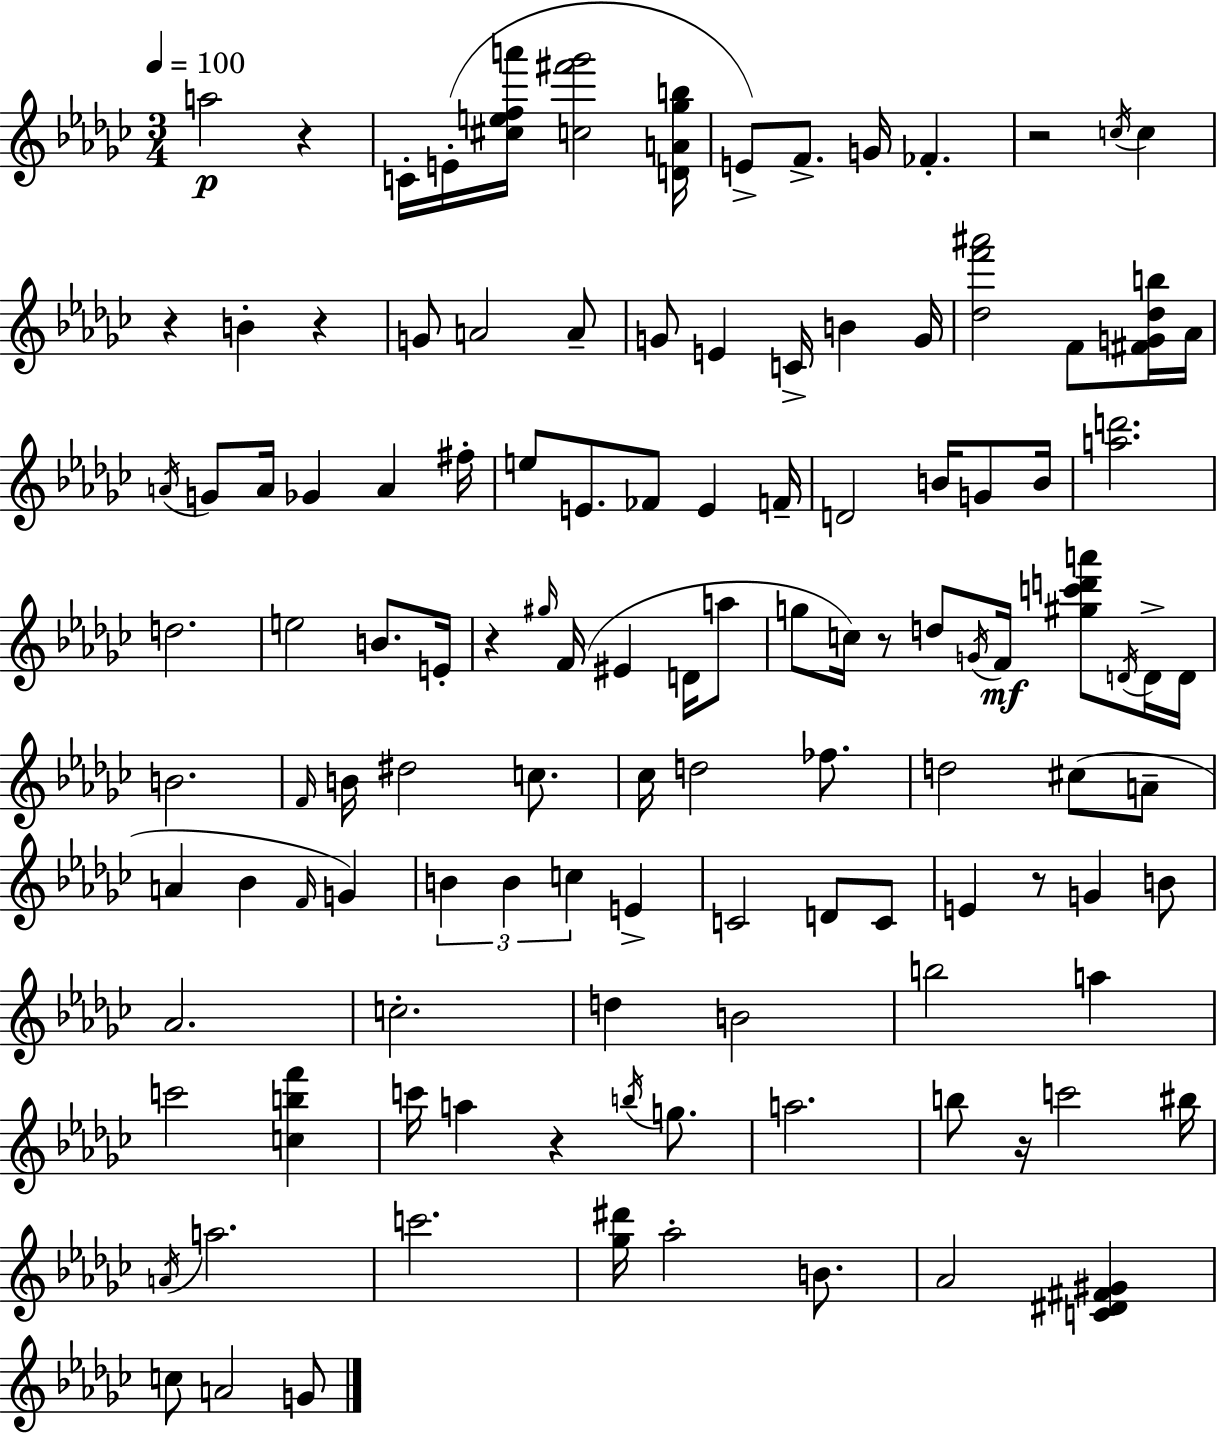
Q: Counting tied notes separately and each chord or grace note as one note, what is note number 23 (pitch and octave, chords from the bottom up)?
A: F4